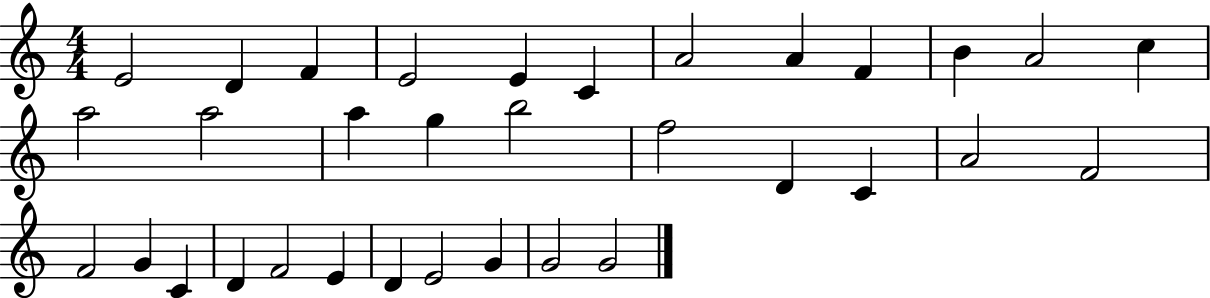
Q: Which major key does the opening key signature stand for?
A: C major